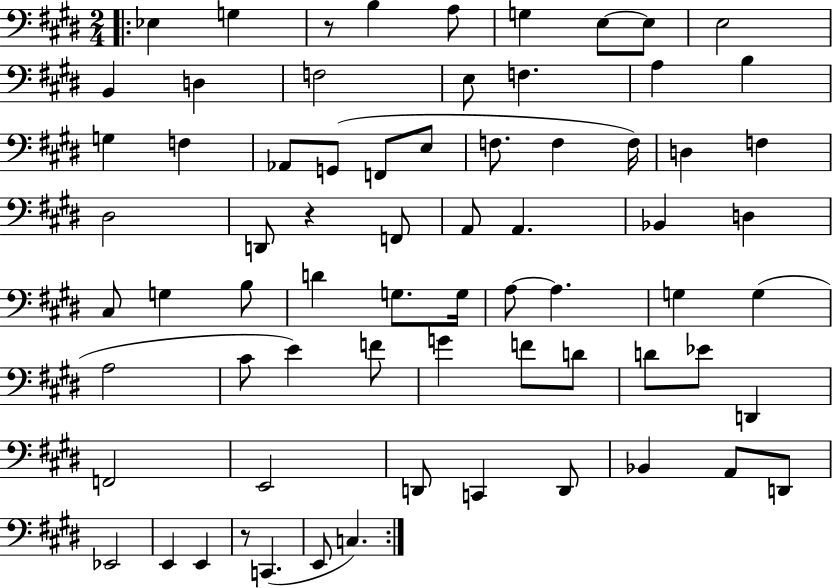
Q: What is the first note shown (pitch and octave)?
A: Eb3